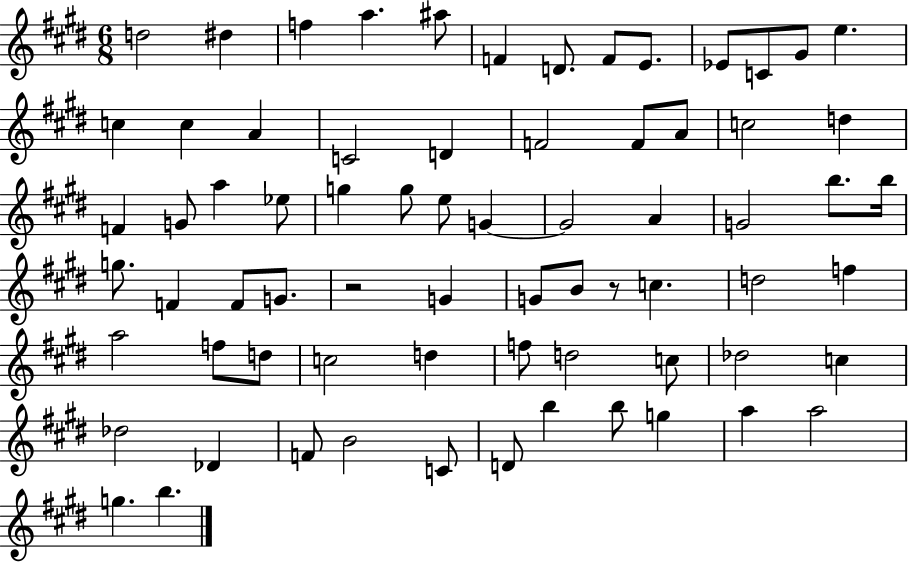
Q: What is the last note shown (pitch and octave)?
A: B5